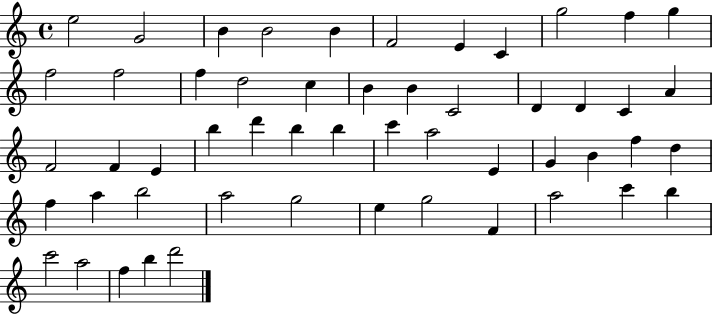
{
  \clef treble
  \time 4/4
  \defaultTimeSignature
  \key c \major
  e''2 g'2 | b'4 b'2 b'4 | f'2 e'4 c'4 | g''2 f''4 g''4 | \break f''2 f''2 | f''4 d''2 c''4 | b'4 b'4 c'2 | d'4 d'4 c'4 a'4 | \break f'2 f'4 e'4 | b''4 d'''4 b''4 b''4 | c'''4 a''2 e'4 | g'4 b'4 f''4 d''4 | \break f''4 a''4 b''2 | a''2 g''2 | e''4 g''2 f'4 | a''2 c'''4 b''4 | \break c'''2 a''2 | f''4 b''4 d'''2 | \bar "|."
}